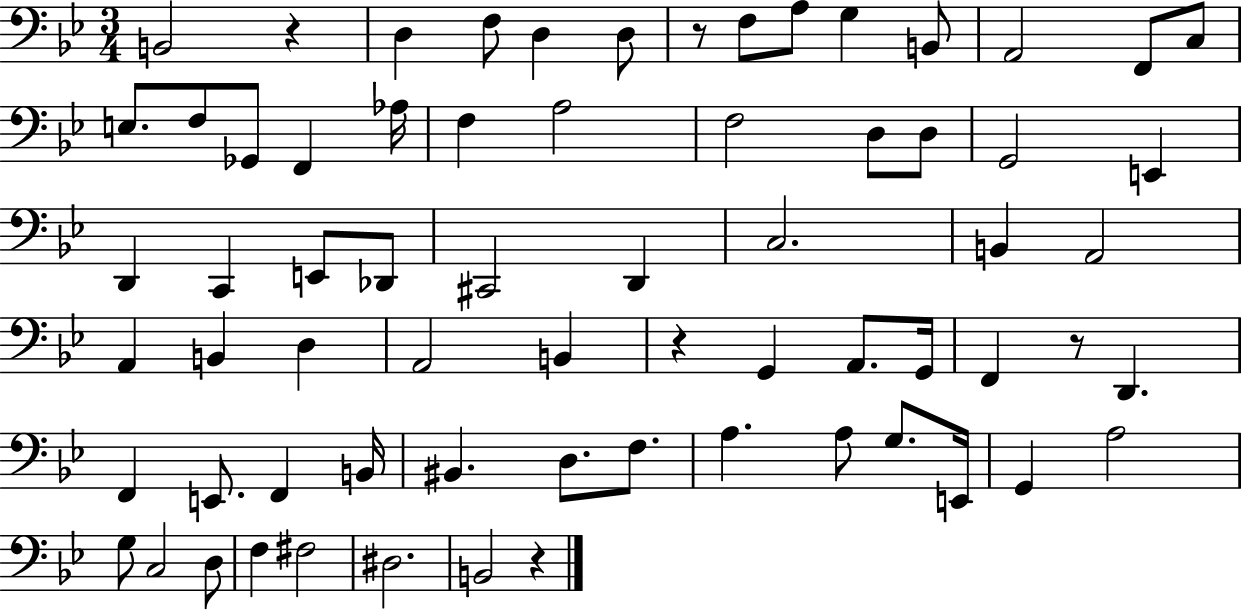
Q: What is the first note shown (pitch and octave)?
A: B2